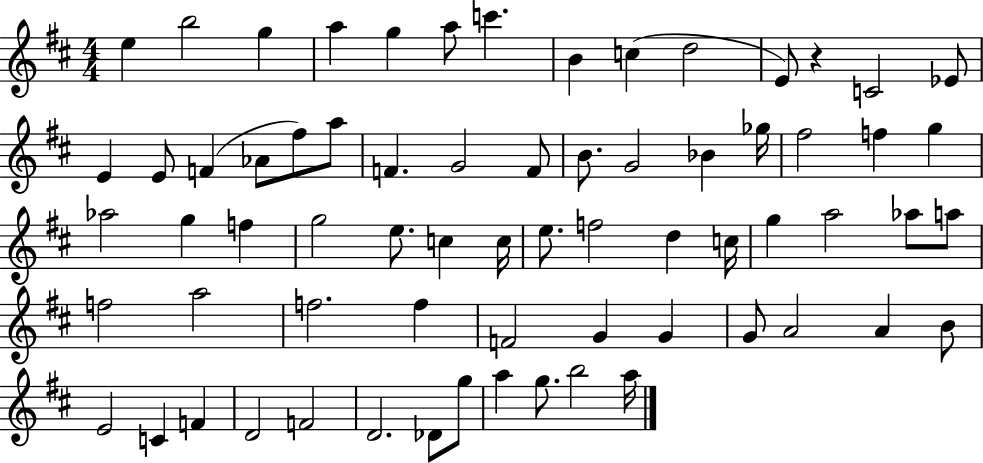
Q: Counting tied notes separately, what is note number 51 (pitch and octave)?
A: G4